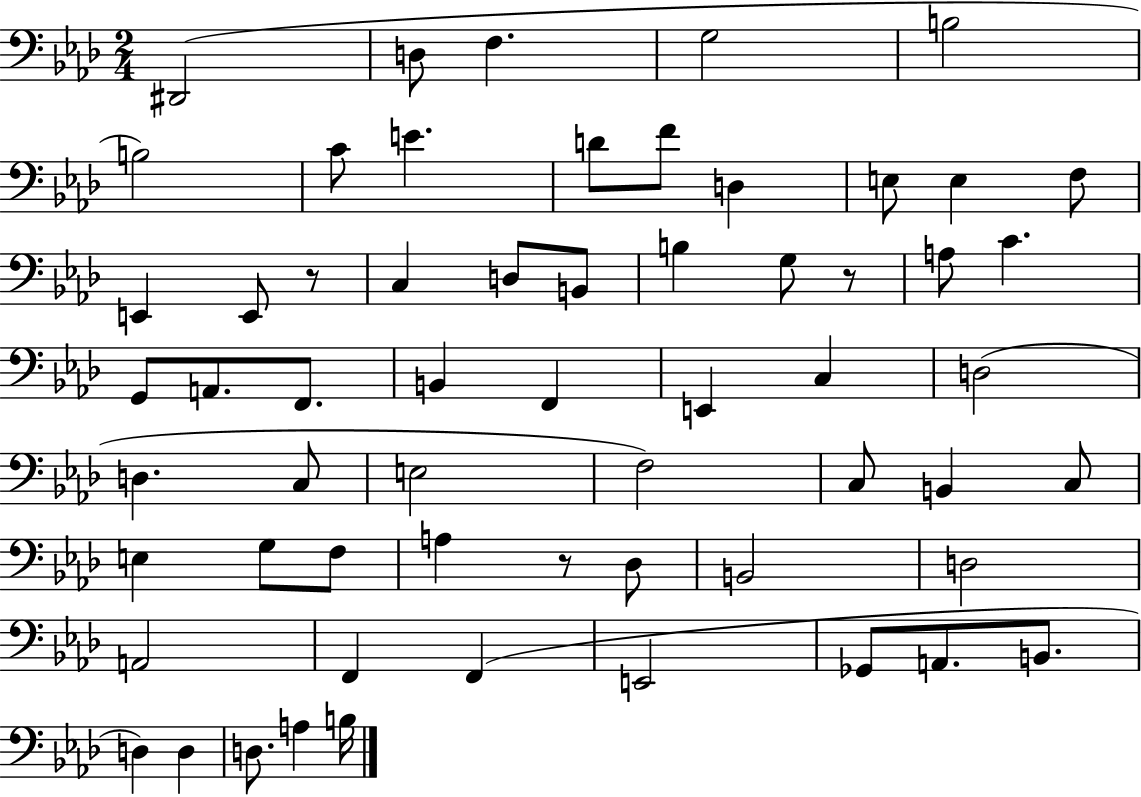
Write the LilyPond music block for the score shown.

{
  \clef bass
  \numericTimeSignature
  \time 2/4
  \key aes \major
  dis,2( | d8 f4. | g2 | b2 | \break b2) | c'8 e'4. | d'8 f'8 d4 | e8 e4 f8 | \break e,4 e,8 r8 | c4 d8 b,8 | b4 g8 r8 | a8 c'4. | \break g,8 a,8. f,8. | b,4 f,4 | e,4 c4 | d2( | \break d4. c8 | e2 | f2) | c8 b,4 c8 | \break e4 g8 f8 | a4 r8 des8 | b,2 | d2 | \break a,2 | f,4 f,4( | e,2 | ges,8 a,8. b,8. | \break d4) d4 | d8. a4 b16 | \bar "|."
}